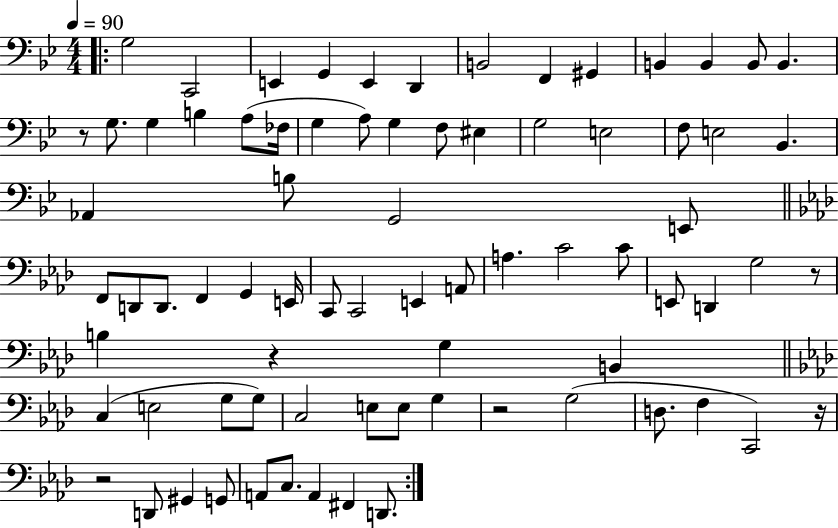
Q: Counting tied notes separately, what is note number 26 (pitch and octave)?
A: F3